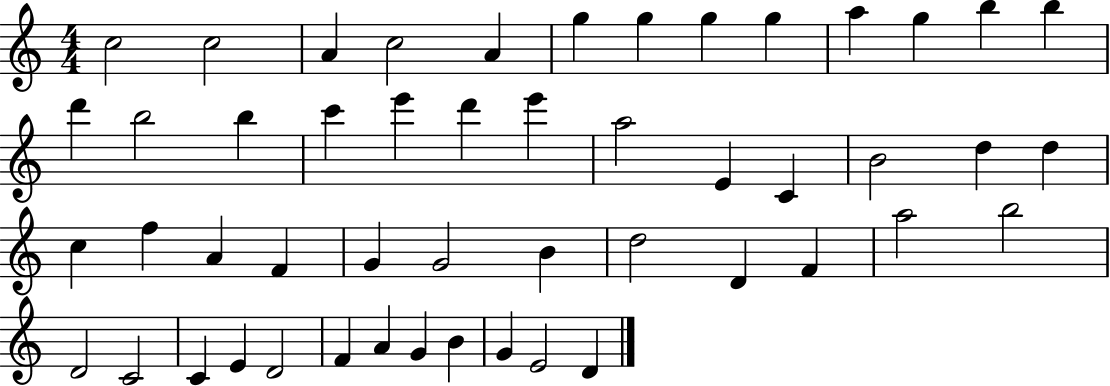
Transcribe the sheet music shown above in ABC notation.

X:1
T:
M:4/4
L:1/8
K:C
c4 c4 | A2 c4 A2 | g2 g2 g2 g2 | a2 g2 b2 b2 |
d'2 b4 b2 | c'2 e'2 d'2 e'2 | a4 E2 C2 | B4 d2 d2 |
c2 f2 A2 F2 | G2 G4 B2 | d4 D2 F2 | a4 b4 |
D4 C4 | C2 E2 D4 | F2 A2 G2 B2 | G2 E4 D2 |]